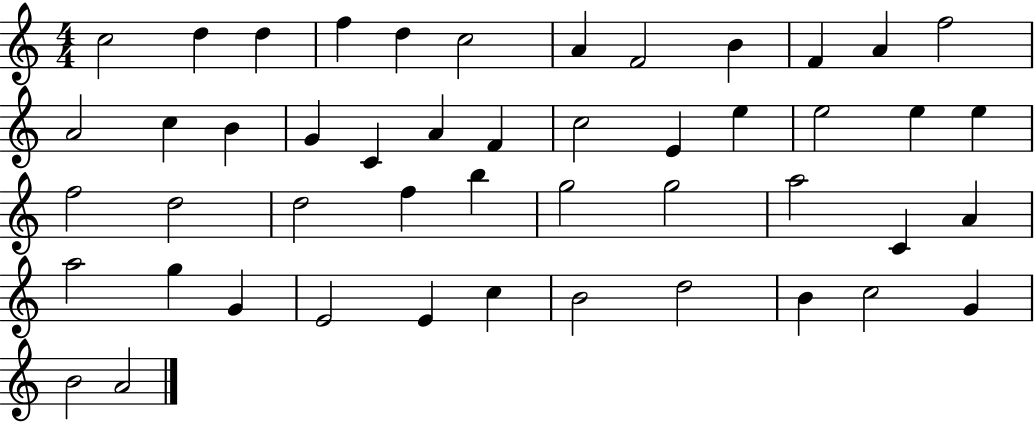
C5/h D5/q D5/q F5/q D5/q C5/h A4/q F4/h B4/q F4/q A4/q F5/h A4/h C5/q B4/q G4/q C4/q A4/q F4/q C5/h E4/q E5/q E5/h E5/q E5/q F5/h D5/h D5/h F5/q B5/q G5/h G5/h A5/h C4/q A4/q A5/h G5/q G4/q E4/h E4/q C5/q B4/h D5/h B4/q C5/h G4/q B4/h A4/h